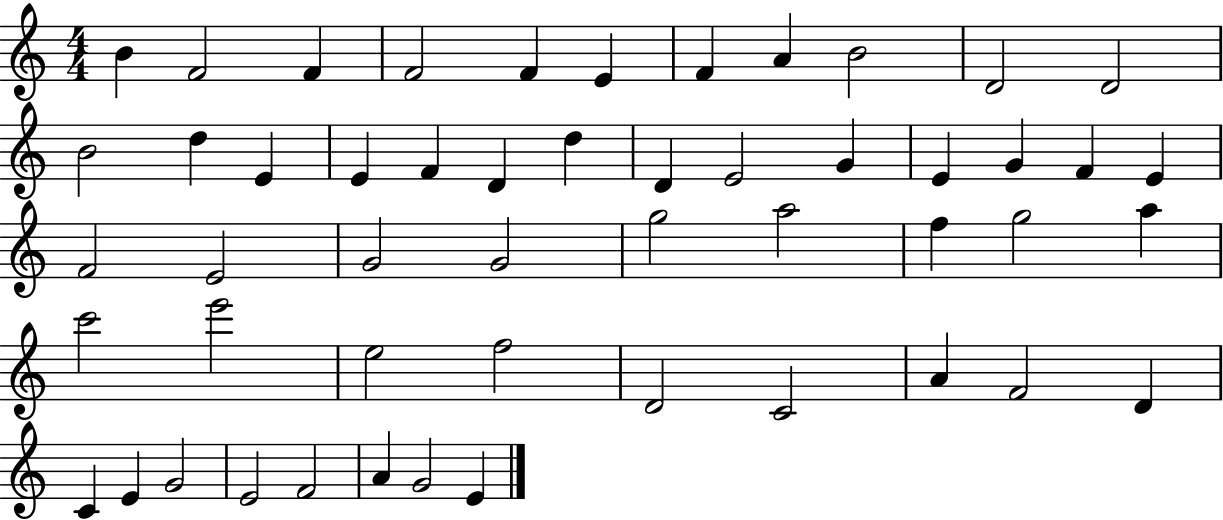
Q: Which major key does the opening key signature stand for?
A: C major